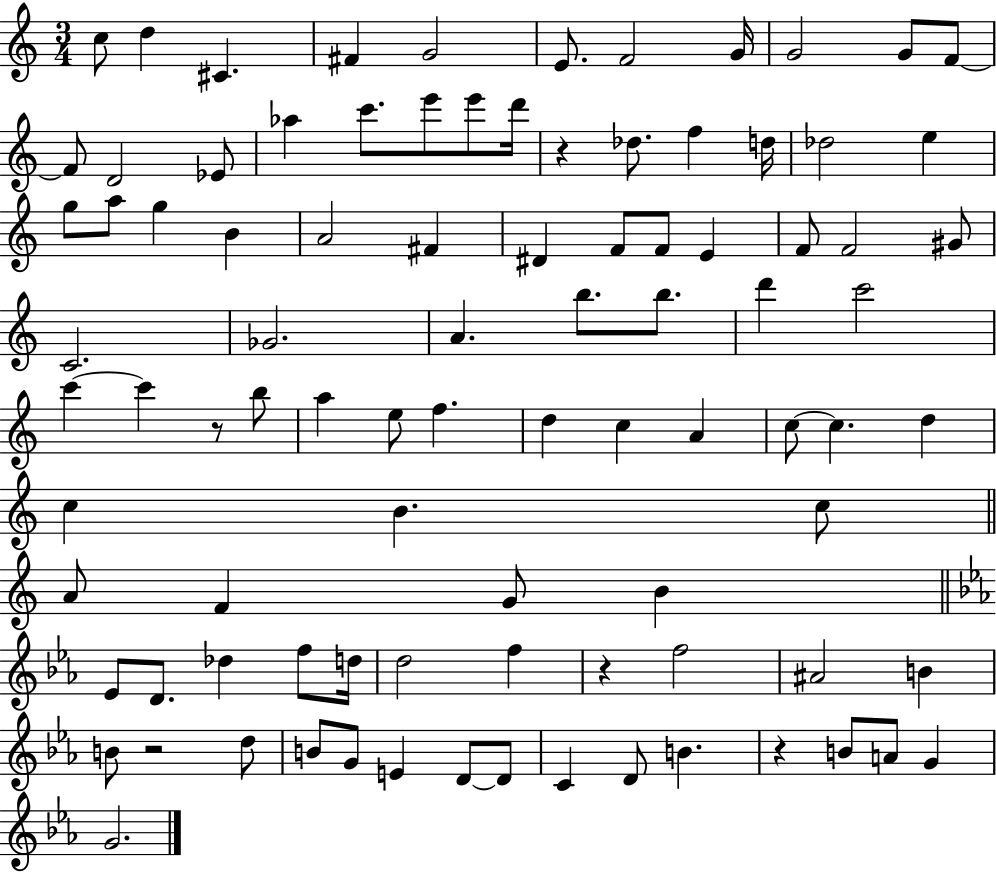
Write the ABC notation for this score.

X:1
T:
M:3/4
L:1/8
K:C
c d2 ^C3 | ^F2 G4 | E3/2 F4 G/2 | G4 G F- |
F D4 _E | _a2 c'3/2 e' e' d'/2 | z2 _d3/2 f2 =d/2 | _d4 e2 |
g a g2 B2 | A4 ^F2 | ^D2 F F E2 | F F4 ^G |
C6 | _G6 | A3 b3/2 b3/2 | d'2 c'4 |
c'2- c'2 z b | a2 e f3 | d2 c2 A2 | c- c3 d2 |
c2 B3 c ||
K:C
A F2 G B2 ||
K:Eb
E D3/2 _d2 f =d/2 | d4 f2 | z2 f4 | ^A4 =B2 |
=B z4 d | =B G =E2 D- D | C2 D =B3 | z2 =B =A G2 |
G6 |]